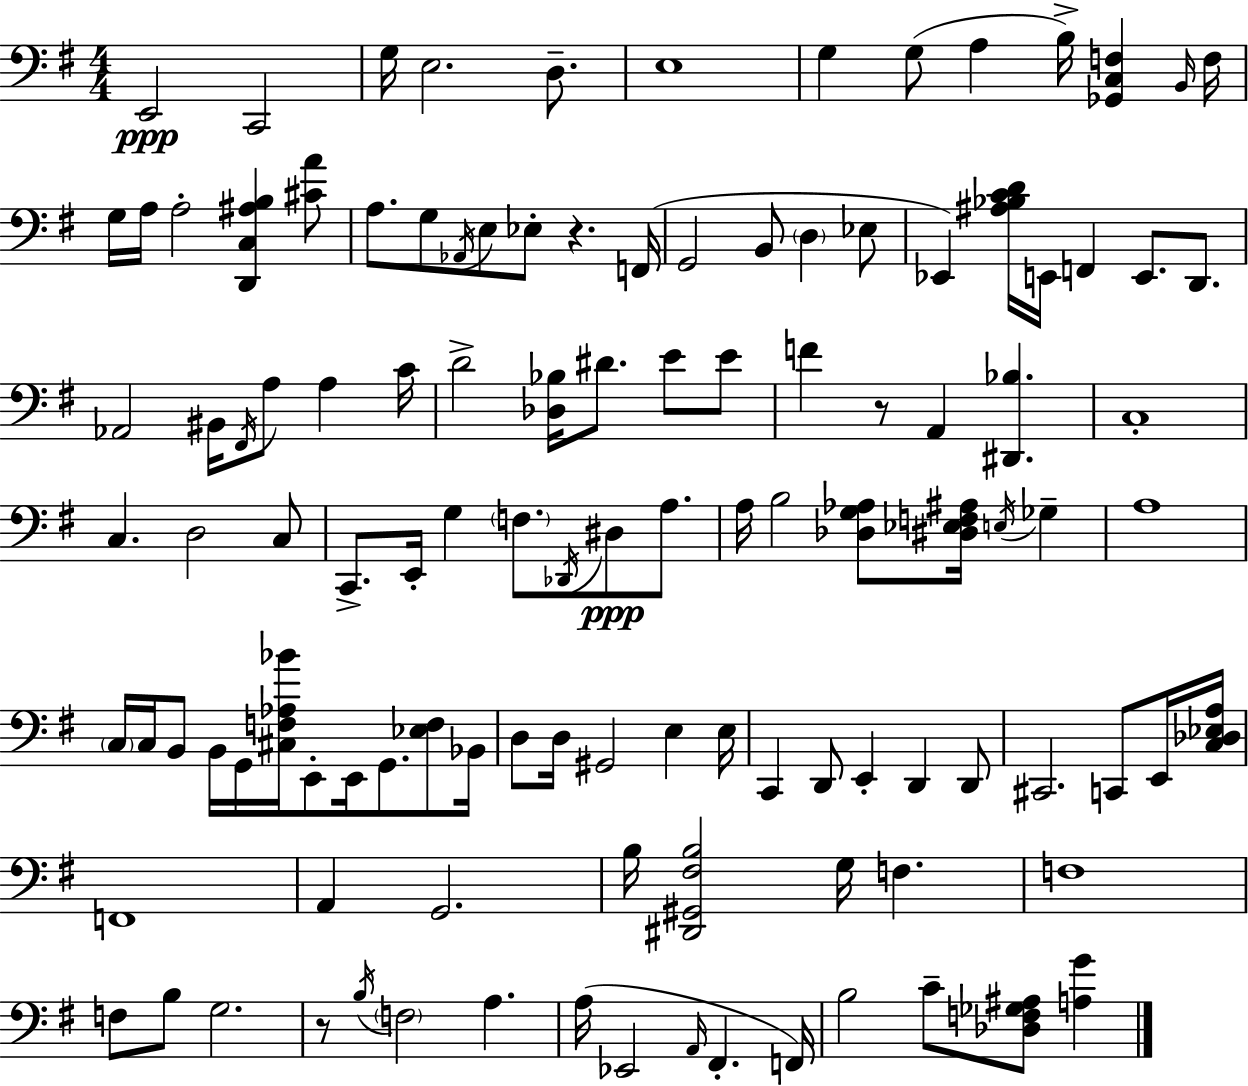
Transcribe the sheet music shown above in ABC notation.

X:1
T:
M:4/4
L:1/8
K:G clef=bass
!ppp!E,,4 C,,4 | G,/2 E,6 !tenuto!D,3/2 | E,8 | G,2 (G, A,2 !accent!B,/2) [_G,,C,=F,]2 {B,,/2} =F,/2 |
G,/2 A,/2 .A,4 [D,,C,^A,B,]2 [^C=A] | A,3/2 G, {/_A,,/2} E, ._E, z3 (=F,,/2 | G,,4 B,, D,2 _E, | _E,,2) [^A,_B,CD]/2 =E,,/2 =F,,2 =E,,3/2 D,,3/2 |
_A,,4 ^B,,/2 {/F,,/2} =A, =A,2 C/2 | !accent!D4 [_D,_B,]/2 ^D3/2 E E | =F2 z A,,2 [^D,,_B,]3 | .C,8 |
C,3 D,4 C, | !accent!C,,3/2 .E,,/2 G,2 =F,3/2 {/_D,,/2} !ppp!^D, A,3/2 | A,/2 B,4 [_D,G,_A,] [^D,_E,=F,^A,]/2 {/=E,/2} !tenuto!_G,2 | A,8 |
C,/2 C,/2 B,, B,,/2 G,,/2 [^C,=F,_A,_B]/2 .E,, E,,/2 G,,3/2 [_E,=F,] _B,,/2 | D, D,/2 ^G,,4 E,2 E,/2 | C,,2 D,, .E,,2 D,,2 D,, | ^C,,6 =C,, E,,/2 [=C,_D,_E,A,]/2 |
=F,,8 | A,,2 G,,6 | B,/2 [^D,,^G,,F,B,]4 =G,/2 =F,3 | =F,8 |
=F, B, G,6 | z {/B,/2} =F,4 A,3 | (A,/2 _E,,4 {A,,/2} .F,,3 =F,,/2) | B,4 !tenuto!C [_D,=F,_G,^A,] [=A,=G]2 |]